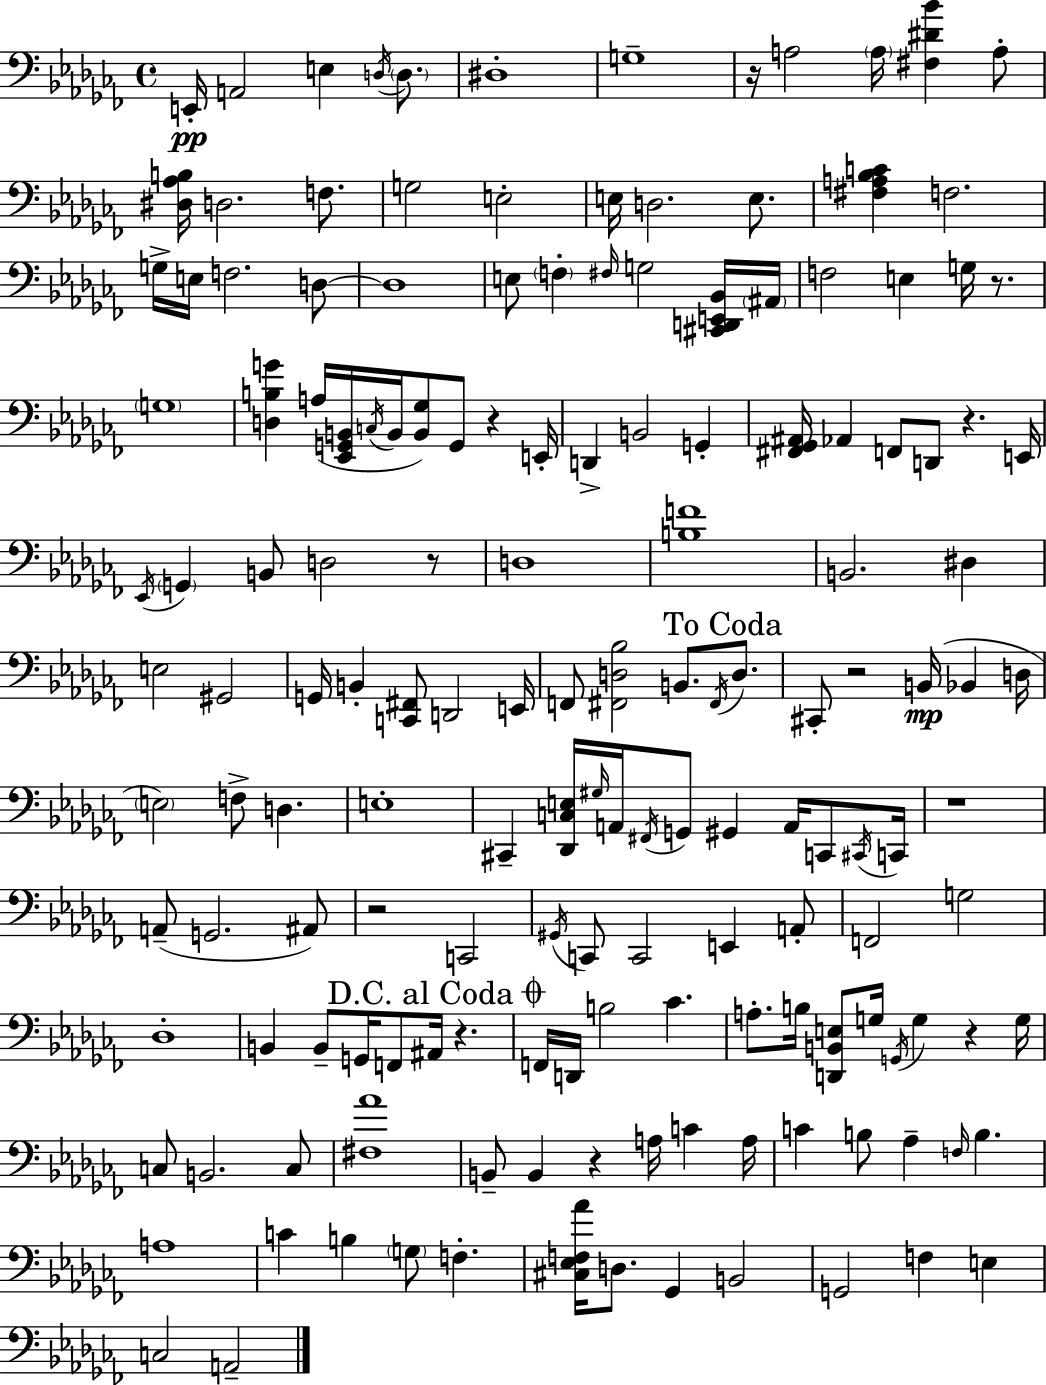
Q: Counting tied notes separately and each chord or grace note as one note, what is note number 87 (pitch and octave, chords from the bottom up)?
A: G#2